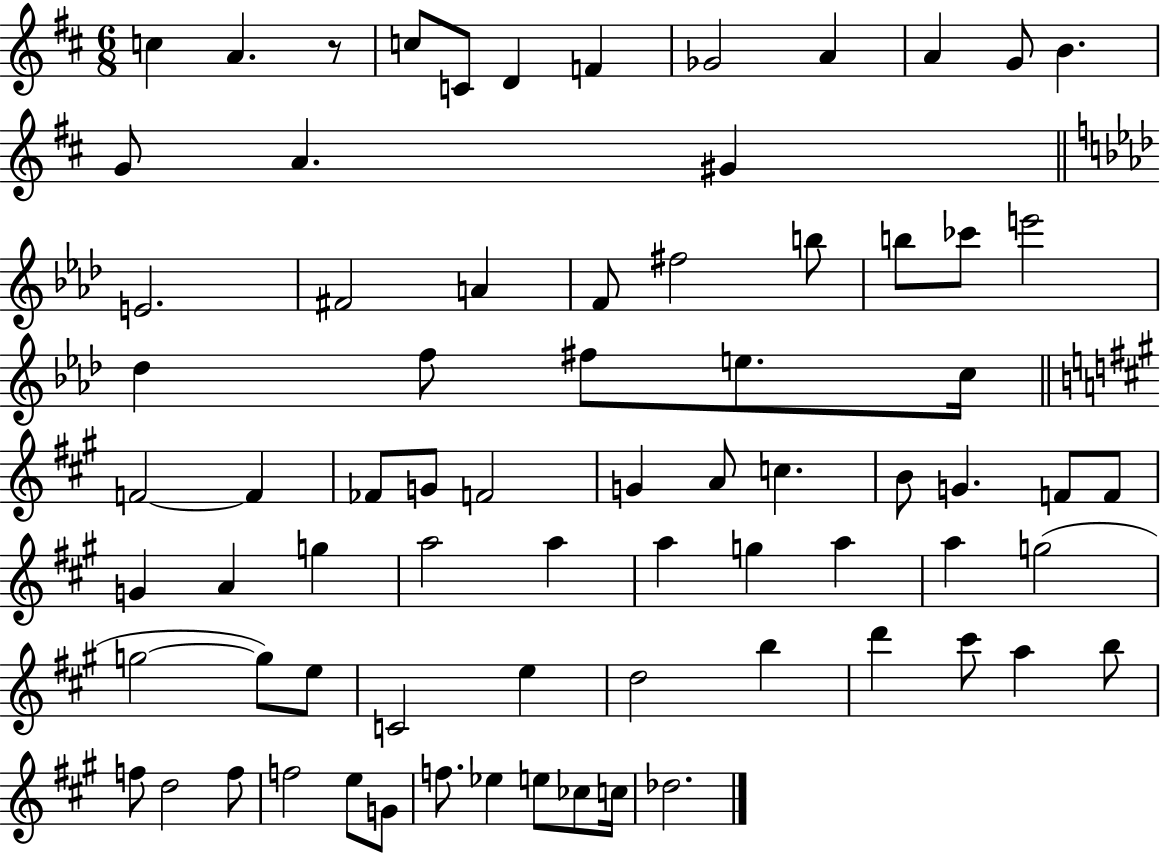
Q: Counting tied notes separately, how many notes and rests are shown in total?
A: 74